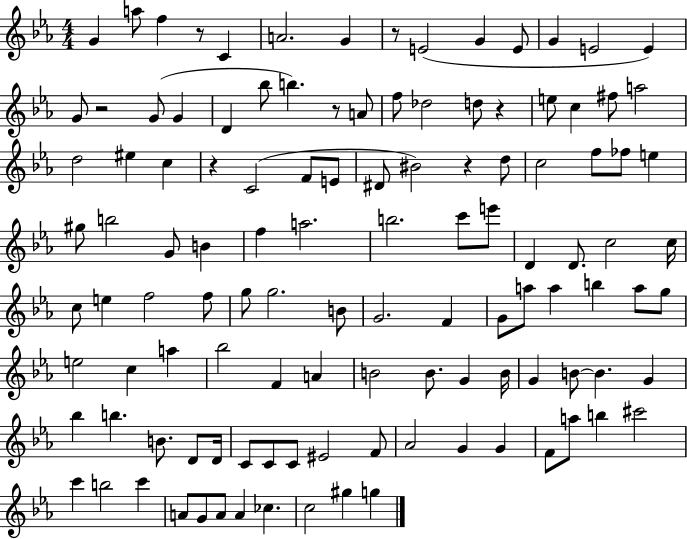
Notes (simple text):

G4/q A5/e F5/q R/e C4/q A4/h. G4/q R/e E4/h G4/q E4/e G4/q E4/h E4/q G4/e R/h G4/e G4/q D4/q Bb5/e B5/q. R/e A4/e F5/e Db5/h D5/e R/q E5/e C5/q F#5/e A5/h D5/h E#5/q C5/q R/q C4/h F4/e E4/e D#4/e B#4/h R/q D5/e C5/h F5/e Fb5/e E5/q G#5/e B5/h G4/e B4/q F5/q A5/h. B5/h. C6/e E6/e D4/q D4/e. C5/h C5/s C5/e E5/q F5/h F5/e G5/e G5/h. B4/e G4/h. F4/q G4/e A5/e A5/q B5/q A5/e G5/e E5/h C5/q A5/q Bb5/h F4/q A4/q B4/h B4/e. G4/q B4/s G4/q B4/e B4/q. G4/q Bb5/q B5/q. B4/e. D4/e D4/s C4/e C4/e C4/e E#4/h F4/e Ab4/h G4/q G4/q F4/e A5/e B5/q C#6/h C6/q B5/h C6/q A4/e G4/e A4/e A4/q Cb5/q. C5/h G#5/q G5/q